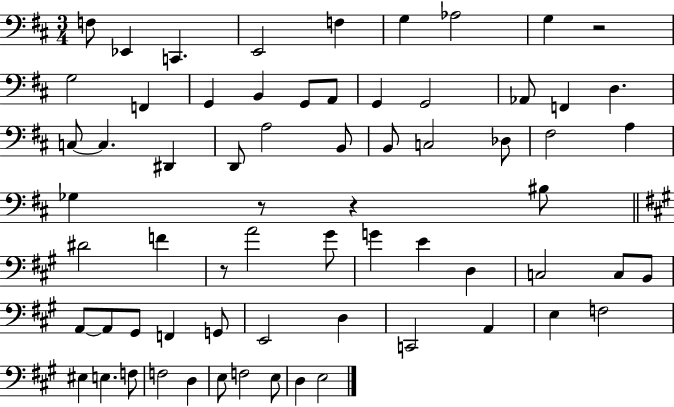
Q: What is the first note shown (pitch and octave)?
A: F3